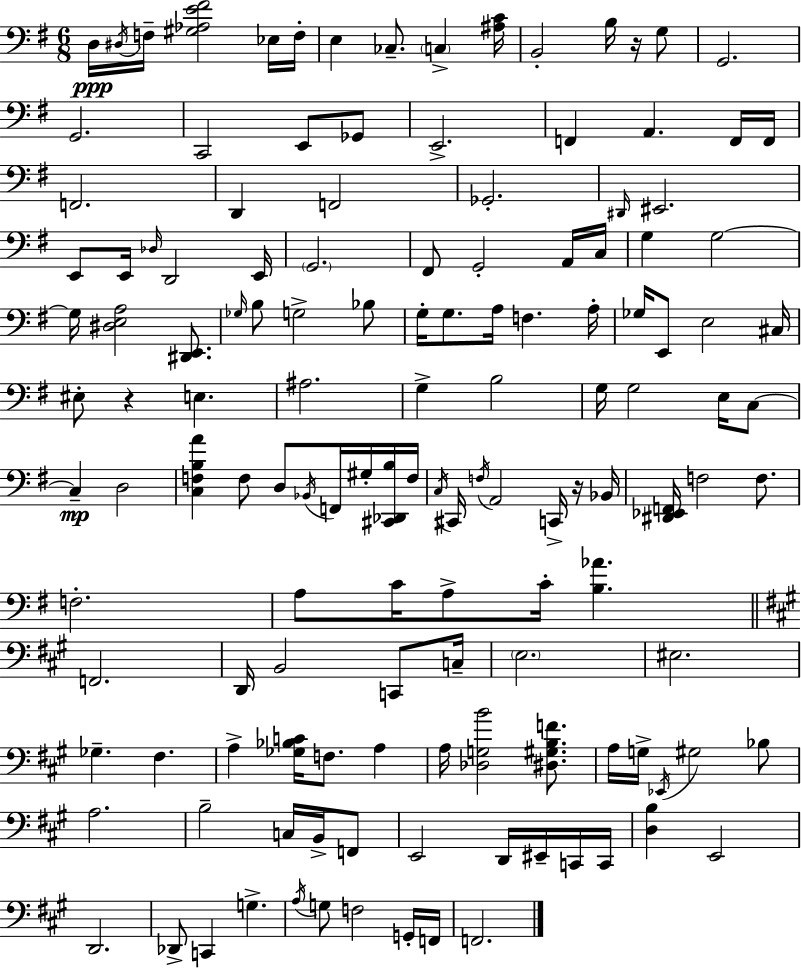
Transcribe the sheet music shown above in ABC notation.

X:1
T:
M:6/8
L:1/8
K:G clef=bass
!ppp!D,/2 {/^D,/2} !tenuto!=F,/2 [^G,_A,E^F]4 _E,/2 .=F,/2 | E,2 !tenuto!_C,3/2 !accent!=C,2 [^A,=C]/2 | .B,,4 B,/2 z/2 G, | G,,6 |
G,,6 | C,,4 E,, _G,, | !accent!E,,6 | =F,,2 A,,3 =F,,/2 =F,,/2 |
=F,,6 | D,,2 =F,,4 | ._G,,6 | {^D,,/2} ^E,,6 |
E,, E,,/2 {_D,/2} =D,,4 E,,/2 | G,,6 | F,, .G,,4 A,,/2 C,/2 | G,2 G,4- |
G,/2 [^D,E,A,]4 [^D,,E,,]3/2 | {_G,/2} B, !accent!=G,4 _B, | .G,/2 G,3/2 A,/2 =F,3 .A,/2 | _G,/2 E,, E,4 ^C,/2 |
.^E, z2 =E,3 | ^A,6 | !accent!G,2 B,4 | G,/2 G,4 E,/2 C,- |
!mp!!tenuto!C,2 D,4 | [C,=F,B,A]2 =F, D, {/_B,,/2} =F,,/2 .^G,/2 [^C,,_D,,=B,]/2 =F,/2 | {/C,/2} ^C,,/2 {/=F,/2} A,,4 !accent!=C,,/2 z/2 _B,,/2 | [^D,,_E,,=F,,]/2 =F,4 =F,3/2 |
.=F,6 | A, C/2 !accent!A, .C/2 [B,_A]3 ||
K:A clef=bass
=F,,6 | D,,/2 B,,4 =C,, !tenuto!=C,/2 | E,6 | ^E,6 |
!tenuto!_G,3 F,3 | !accent!A,2 [_G,_B,=C]/2 =F,3/2 A,2 | A,/2 [_D,=G,B]4 [^D,^G,B,=F]3/2 | A,/2 !accent!=G,/2 {/_E,,/2} ^G,4 _B, |
A,6 | !tenuto!B,4 =C,/2 !accent!B,,/2 =F,, | E,,4 D,,/2 !tenuto!^E,,/2 =C,,/2 =C,,/2 | [D,B,]2 E,,4 |
D,,6 | !accent!_D,, =C,,2 !accent!=G,3 | {/A,/2} =G, =F,4 .=G,,/2 =F,,/2 | =F,,6 |]